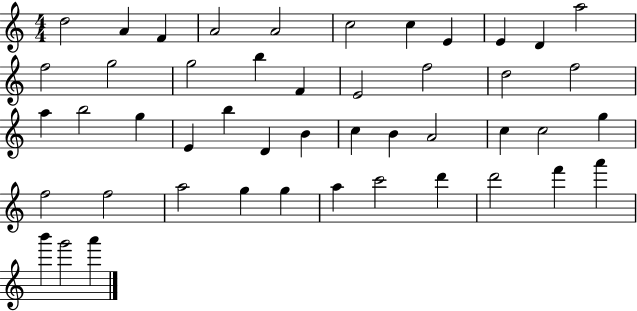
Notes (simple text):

D5/h A4/q F4/q A4/h A4/h C5/h C5/q E4/q E4/q D4/q A5/h F5/h G5/h G5/h B5/q F4/q E4/h F5/h D5/h F5/h A5/q B5/h G5/q E4/q B5/q D4/q B4/q C5/q B4/q A4/h C5/q C5/h G5/q F5/h F5/h A5/h G5/q G5/q A5/q C6/h D6/q D6/h F6/q A6/q B6/q G6/h A6/q